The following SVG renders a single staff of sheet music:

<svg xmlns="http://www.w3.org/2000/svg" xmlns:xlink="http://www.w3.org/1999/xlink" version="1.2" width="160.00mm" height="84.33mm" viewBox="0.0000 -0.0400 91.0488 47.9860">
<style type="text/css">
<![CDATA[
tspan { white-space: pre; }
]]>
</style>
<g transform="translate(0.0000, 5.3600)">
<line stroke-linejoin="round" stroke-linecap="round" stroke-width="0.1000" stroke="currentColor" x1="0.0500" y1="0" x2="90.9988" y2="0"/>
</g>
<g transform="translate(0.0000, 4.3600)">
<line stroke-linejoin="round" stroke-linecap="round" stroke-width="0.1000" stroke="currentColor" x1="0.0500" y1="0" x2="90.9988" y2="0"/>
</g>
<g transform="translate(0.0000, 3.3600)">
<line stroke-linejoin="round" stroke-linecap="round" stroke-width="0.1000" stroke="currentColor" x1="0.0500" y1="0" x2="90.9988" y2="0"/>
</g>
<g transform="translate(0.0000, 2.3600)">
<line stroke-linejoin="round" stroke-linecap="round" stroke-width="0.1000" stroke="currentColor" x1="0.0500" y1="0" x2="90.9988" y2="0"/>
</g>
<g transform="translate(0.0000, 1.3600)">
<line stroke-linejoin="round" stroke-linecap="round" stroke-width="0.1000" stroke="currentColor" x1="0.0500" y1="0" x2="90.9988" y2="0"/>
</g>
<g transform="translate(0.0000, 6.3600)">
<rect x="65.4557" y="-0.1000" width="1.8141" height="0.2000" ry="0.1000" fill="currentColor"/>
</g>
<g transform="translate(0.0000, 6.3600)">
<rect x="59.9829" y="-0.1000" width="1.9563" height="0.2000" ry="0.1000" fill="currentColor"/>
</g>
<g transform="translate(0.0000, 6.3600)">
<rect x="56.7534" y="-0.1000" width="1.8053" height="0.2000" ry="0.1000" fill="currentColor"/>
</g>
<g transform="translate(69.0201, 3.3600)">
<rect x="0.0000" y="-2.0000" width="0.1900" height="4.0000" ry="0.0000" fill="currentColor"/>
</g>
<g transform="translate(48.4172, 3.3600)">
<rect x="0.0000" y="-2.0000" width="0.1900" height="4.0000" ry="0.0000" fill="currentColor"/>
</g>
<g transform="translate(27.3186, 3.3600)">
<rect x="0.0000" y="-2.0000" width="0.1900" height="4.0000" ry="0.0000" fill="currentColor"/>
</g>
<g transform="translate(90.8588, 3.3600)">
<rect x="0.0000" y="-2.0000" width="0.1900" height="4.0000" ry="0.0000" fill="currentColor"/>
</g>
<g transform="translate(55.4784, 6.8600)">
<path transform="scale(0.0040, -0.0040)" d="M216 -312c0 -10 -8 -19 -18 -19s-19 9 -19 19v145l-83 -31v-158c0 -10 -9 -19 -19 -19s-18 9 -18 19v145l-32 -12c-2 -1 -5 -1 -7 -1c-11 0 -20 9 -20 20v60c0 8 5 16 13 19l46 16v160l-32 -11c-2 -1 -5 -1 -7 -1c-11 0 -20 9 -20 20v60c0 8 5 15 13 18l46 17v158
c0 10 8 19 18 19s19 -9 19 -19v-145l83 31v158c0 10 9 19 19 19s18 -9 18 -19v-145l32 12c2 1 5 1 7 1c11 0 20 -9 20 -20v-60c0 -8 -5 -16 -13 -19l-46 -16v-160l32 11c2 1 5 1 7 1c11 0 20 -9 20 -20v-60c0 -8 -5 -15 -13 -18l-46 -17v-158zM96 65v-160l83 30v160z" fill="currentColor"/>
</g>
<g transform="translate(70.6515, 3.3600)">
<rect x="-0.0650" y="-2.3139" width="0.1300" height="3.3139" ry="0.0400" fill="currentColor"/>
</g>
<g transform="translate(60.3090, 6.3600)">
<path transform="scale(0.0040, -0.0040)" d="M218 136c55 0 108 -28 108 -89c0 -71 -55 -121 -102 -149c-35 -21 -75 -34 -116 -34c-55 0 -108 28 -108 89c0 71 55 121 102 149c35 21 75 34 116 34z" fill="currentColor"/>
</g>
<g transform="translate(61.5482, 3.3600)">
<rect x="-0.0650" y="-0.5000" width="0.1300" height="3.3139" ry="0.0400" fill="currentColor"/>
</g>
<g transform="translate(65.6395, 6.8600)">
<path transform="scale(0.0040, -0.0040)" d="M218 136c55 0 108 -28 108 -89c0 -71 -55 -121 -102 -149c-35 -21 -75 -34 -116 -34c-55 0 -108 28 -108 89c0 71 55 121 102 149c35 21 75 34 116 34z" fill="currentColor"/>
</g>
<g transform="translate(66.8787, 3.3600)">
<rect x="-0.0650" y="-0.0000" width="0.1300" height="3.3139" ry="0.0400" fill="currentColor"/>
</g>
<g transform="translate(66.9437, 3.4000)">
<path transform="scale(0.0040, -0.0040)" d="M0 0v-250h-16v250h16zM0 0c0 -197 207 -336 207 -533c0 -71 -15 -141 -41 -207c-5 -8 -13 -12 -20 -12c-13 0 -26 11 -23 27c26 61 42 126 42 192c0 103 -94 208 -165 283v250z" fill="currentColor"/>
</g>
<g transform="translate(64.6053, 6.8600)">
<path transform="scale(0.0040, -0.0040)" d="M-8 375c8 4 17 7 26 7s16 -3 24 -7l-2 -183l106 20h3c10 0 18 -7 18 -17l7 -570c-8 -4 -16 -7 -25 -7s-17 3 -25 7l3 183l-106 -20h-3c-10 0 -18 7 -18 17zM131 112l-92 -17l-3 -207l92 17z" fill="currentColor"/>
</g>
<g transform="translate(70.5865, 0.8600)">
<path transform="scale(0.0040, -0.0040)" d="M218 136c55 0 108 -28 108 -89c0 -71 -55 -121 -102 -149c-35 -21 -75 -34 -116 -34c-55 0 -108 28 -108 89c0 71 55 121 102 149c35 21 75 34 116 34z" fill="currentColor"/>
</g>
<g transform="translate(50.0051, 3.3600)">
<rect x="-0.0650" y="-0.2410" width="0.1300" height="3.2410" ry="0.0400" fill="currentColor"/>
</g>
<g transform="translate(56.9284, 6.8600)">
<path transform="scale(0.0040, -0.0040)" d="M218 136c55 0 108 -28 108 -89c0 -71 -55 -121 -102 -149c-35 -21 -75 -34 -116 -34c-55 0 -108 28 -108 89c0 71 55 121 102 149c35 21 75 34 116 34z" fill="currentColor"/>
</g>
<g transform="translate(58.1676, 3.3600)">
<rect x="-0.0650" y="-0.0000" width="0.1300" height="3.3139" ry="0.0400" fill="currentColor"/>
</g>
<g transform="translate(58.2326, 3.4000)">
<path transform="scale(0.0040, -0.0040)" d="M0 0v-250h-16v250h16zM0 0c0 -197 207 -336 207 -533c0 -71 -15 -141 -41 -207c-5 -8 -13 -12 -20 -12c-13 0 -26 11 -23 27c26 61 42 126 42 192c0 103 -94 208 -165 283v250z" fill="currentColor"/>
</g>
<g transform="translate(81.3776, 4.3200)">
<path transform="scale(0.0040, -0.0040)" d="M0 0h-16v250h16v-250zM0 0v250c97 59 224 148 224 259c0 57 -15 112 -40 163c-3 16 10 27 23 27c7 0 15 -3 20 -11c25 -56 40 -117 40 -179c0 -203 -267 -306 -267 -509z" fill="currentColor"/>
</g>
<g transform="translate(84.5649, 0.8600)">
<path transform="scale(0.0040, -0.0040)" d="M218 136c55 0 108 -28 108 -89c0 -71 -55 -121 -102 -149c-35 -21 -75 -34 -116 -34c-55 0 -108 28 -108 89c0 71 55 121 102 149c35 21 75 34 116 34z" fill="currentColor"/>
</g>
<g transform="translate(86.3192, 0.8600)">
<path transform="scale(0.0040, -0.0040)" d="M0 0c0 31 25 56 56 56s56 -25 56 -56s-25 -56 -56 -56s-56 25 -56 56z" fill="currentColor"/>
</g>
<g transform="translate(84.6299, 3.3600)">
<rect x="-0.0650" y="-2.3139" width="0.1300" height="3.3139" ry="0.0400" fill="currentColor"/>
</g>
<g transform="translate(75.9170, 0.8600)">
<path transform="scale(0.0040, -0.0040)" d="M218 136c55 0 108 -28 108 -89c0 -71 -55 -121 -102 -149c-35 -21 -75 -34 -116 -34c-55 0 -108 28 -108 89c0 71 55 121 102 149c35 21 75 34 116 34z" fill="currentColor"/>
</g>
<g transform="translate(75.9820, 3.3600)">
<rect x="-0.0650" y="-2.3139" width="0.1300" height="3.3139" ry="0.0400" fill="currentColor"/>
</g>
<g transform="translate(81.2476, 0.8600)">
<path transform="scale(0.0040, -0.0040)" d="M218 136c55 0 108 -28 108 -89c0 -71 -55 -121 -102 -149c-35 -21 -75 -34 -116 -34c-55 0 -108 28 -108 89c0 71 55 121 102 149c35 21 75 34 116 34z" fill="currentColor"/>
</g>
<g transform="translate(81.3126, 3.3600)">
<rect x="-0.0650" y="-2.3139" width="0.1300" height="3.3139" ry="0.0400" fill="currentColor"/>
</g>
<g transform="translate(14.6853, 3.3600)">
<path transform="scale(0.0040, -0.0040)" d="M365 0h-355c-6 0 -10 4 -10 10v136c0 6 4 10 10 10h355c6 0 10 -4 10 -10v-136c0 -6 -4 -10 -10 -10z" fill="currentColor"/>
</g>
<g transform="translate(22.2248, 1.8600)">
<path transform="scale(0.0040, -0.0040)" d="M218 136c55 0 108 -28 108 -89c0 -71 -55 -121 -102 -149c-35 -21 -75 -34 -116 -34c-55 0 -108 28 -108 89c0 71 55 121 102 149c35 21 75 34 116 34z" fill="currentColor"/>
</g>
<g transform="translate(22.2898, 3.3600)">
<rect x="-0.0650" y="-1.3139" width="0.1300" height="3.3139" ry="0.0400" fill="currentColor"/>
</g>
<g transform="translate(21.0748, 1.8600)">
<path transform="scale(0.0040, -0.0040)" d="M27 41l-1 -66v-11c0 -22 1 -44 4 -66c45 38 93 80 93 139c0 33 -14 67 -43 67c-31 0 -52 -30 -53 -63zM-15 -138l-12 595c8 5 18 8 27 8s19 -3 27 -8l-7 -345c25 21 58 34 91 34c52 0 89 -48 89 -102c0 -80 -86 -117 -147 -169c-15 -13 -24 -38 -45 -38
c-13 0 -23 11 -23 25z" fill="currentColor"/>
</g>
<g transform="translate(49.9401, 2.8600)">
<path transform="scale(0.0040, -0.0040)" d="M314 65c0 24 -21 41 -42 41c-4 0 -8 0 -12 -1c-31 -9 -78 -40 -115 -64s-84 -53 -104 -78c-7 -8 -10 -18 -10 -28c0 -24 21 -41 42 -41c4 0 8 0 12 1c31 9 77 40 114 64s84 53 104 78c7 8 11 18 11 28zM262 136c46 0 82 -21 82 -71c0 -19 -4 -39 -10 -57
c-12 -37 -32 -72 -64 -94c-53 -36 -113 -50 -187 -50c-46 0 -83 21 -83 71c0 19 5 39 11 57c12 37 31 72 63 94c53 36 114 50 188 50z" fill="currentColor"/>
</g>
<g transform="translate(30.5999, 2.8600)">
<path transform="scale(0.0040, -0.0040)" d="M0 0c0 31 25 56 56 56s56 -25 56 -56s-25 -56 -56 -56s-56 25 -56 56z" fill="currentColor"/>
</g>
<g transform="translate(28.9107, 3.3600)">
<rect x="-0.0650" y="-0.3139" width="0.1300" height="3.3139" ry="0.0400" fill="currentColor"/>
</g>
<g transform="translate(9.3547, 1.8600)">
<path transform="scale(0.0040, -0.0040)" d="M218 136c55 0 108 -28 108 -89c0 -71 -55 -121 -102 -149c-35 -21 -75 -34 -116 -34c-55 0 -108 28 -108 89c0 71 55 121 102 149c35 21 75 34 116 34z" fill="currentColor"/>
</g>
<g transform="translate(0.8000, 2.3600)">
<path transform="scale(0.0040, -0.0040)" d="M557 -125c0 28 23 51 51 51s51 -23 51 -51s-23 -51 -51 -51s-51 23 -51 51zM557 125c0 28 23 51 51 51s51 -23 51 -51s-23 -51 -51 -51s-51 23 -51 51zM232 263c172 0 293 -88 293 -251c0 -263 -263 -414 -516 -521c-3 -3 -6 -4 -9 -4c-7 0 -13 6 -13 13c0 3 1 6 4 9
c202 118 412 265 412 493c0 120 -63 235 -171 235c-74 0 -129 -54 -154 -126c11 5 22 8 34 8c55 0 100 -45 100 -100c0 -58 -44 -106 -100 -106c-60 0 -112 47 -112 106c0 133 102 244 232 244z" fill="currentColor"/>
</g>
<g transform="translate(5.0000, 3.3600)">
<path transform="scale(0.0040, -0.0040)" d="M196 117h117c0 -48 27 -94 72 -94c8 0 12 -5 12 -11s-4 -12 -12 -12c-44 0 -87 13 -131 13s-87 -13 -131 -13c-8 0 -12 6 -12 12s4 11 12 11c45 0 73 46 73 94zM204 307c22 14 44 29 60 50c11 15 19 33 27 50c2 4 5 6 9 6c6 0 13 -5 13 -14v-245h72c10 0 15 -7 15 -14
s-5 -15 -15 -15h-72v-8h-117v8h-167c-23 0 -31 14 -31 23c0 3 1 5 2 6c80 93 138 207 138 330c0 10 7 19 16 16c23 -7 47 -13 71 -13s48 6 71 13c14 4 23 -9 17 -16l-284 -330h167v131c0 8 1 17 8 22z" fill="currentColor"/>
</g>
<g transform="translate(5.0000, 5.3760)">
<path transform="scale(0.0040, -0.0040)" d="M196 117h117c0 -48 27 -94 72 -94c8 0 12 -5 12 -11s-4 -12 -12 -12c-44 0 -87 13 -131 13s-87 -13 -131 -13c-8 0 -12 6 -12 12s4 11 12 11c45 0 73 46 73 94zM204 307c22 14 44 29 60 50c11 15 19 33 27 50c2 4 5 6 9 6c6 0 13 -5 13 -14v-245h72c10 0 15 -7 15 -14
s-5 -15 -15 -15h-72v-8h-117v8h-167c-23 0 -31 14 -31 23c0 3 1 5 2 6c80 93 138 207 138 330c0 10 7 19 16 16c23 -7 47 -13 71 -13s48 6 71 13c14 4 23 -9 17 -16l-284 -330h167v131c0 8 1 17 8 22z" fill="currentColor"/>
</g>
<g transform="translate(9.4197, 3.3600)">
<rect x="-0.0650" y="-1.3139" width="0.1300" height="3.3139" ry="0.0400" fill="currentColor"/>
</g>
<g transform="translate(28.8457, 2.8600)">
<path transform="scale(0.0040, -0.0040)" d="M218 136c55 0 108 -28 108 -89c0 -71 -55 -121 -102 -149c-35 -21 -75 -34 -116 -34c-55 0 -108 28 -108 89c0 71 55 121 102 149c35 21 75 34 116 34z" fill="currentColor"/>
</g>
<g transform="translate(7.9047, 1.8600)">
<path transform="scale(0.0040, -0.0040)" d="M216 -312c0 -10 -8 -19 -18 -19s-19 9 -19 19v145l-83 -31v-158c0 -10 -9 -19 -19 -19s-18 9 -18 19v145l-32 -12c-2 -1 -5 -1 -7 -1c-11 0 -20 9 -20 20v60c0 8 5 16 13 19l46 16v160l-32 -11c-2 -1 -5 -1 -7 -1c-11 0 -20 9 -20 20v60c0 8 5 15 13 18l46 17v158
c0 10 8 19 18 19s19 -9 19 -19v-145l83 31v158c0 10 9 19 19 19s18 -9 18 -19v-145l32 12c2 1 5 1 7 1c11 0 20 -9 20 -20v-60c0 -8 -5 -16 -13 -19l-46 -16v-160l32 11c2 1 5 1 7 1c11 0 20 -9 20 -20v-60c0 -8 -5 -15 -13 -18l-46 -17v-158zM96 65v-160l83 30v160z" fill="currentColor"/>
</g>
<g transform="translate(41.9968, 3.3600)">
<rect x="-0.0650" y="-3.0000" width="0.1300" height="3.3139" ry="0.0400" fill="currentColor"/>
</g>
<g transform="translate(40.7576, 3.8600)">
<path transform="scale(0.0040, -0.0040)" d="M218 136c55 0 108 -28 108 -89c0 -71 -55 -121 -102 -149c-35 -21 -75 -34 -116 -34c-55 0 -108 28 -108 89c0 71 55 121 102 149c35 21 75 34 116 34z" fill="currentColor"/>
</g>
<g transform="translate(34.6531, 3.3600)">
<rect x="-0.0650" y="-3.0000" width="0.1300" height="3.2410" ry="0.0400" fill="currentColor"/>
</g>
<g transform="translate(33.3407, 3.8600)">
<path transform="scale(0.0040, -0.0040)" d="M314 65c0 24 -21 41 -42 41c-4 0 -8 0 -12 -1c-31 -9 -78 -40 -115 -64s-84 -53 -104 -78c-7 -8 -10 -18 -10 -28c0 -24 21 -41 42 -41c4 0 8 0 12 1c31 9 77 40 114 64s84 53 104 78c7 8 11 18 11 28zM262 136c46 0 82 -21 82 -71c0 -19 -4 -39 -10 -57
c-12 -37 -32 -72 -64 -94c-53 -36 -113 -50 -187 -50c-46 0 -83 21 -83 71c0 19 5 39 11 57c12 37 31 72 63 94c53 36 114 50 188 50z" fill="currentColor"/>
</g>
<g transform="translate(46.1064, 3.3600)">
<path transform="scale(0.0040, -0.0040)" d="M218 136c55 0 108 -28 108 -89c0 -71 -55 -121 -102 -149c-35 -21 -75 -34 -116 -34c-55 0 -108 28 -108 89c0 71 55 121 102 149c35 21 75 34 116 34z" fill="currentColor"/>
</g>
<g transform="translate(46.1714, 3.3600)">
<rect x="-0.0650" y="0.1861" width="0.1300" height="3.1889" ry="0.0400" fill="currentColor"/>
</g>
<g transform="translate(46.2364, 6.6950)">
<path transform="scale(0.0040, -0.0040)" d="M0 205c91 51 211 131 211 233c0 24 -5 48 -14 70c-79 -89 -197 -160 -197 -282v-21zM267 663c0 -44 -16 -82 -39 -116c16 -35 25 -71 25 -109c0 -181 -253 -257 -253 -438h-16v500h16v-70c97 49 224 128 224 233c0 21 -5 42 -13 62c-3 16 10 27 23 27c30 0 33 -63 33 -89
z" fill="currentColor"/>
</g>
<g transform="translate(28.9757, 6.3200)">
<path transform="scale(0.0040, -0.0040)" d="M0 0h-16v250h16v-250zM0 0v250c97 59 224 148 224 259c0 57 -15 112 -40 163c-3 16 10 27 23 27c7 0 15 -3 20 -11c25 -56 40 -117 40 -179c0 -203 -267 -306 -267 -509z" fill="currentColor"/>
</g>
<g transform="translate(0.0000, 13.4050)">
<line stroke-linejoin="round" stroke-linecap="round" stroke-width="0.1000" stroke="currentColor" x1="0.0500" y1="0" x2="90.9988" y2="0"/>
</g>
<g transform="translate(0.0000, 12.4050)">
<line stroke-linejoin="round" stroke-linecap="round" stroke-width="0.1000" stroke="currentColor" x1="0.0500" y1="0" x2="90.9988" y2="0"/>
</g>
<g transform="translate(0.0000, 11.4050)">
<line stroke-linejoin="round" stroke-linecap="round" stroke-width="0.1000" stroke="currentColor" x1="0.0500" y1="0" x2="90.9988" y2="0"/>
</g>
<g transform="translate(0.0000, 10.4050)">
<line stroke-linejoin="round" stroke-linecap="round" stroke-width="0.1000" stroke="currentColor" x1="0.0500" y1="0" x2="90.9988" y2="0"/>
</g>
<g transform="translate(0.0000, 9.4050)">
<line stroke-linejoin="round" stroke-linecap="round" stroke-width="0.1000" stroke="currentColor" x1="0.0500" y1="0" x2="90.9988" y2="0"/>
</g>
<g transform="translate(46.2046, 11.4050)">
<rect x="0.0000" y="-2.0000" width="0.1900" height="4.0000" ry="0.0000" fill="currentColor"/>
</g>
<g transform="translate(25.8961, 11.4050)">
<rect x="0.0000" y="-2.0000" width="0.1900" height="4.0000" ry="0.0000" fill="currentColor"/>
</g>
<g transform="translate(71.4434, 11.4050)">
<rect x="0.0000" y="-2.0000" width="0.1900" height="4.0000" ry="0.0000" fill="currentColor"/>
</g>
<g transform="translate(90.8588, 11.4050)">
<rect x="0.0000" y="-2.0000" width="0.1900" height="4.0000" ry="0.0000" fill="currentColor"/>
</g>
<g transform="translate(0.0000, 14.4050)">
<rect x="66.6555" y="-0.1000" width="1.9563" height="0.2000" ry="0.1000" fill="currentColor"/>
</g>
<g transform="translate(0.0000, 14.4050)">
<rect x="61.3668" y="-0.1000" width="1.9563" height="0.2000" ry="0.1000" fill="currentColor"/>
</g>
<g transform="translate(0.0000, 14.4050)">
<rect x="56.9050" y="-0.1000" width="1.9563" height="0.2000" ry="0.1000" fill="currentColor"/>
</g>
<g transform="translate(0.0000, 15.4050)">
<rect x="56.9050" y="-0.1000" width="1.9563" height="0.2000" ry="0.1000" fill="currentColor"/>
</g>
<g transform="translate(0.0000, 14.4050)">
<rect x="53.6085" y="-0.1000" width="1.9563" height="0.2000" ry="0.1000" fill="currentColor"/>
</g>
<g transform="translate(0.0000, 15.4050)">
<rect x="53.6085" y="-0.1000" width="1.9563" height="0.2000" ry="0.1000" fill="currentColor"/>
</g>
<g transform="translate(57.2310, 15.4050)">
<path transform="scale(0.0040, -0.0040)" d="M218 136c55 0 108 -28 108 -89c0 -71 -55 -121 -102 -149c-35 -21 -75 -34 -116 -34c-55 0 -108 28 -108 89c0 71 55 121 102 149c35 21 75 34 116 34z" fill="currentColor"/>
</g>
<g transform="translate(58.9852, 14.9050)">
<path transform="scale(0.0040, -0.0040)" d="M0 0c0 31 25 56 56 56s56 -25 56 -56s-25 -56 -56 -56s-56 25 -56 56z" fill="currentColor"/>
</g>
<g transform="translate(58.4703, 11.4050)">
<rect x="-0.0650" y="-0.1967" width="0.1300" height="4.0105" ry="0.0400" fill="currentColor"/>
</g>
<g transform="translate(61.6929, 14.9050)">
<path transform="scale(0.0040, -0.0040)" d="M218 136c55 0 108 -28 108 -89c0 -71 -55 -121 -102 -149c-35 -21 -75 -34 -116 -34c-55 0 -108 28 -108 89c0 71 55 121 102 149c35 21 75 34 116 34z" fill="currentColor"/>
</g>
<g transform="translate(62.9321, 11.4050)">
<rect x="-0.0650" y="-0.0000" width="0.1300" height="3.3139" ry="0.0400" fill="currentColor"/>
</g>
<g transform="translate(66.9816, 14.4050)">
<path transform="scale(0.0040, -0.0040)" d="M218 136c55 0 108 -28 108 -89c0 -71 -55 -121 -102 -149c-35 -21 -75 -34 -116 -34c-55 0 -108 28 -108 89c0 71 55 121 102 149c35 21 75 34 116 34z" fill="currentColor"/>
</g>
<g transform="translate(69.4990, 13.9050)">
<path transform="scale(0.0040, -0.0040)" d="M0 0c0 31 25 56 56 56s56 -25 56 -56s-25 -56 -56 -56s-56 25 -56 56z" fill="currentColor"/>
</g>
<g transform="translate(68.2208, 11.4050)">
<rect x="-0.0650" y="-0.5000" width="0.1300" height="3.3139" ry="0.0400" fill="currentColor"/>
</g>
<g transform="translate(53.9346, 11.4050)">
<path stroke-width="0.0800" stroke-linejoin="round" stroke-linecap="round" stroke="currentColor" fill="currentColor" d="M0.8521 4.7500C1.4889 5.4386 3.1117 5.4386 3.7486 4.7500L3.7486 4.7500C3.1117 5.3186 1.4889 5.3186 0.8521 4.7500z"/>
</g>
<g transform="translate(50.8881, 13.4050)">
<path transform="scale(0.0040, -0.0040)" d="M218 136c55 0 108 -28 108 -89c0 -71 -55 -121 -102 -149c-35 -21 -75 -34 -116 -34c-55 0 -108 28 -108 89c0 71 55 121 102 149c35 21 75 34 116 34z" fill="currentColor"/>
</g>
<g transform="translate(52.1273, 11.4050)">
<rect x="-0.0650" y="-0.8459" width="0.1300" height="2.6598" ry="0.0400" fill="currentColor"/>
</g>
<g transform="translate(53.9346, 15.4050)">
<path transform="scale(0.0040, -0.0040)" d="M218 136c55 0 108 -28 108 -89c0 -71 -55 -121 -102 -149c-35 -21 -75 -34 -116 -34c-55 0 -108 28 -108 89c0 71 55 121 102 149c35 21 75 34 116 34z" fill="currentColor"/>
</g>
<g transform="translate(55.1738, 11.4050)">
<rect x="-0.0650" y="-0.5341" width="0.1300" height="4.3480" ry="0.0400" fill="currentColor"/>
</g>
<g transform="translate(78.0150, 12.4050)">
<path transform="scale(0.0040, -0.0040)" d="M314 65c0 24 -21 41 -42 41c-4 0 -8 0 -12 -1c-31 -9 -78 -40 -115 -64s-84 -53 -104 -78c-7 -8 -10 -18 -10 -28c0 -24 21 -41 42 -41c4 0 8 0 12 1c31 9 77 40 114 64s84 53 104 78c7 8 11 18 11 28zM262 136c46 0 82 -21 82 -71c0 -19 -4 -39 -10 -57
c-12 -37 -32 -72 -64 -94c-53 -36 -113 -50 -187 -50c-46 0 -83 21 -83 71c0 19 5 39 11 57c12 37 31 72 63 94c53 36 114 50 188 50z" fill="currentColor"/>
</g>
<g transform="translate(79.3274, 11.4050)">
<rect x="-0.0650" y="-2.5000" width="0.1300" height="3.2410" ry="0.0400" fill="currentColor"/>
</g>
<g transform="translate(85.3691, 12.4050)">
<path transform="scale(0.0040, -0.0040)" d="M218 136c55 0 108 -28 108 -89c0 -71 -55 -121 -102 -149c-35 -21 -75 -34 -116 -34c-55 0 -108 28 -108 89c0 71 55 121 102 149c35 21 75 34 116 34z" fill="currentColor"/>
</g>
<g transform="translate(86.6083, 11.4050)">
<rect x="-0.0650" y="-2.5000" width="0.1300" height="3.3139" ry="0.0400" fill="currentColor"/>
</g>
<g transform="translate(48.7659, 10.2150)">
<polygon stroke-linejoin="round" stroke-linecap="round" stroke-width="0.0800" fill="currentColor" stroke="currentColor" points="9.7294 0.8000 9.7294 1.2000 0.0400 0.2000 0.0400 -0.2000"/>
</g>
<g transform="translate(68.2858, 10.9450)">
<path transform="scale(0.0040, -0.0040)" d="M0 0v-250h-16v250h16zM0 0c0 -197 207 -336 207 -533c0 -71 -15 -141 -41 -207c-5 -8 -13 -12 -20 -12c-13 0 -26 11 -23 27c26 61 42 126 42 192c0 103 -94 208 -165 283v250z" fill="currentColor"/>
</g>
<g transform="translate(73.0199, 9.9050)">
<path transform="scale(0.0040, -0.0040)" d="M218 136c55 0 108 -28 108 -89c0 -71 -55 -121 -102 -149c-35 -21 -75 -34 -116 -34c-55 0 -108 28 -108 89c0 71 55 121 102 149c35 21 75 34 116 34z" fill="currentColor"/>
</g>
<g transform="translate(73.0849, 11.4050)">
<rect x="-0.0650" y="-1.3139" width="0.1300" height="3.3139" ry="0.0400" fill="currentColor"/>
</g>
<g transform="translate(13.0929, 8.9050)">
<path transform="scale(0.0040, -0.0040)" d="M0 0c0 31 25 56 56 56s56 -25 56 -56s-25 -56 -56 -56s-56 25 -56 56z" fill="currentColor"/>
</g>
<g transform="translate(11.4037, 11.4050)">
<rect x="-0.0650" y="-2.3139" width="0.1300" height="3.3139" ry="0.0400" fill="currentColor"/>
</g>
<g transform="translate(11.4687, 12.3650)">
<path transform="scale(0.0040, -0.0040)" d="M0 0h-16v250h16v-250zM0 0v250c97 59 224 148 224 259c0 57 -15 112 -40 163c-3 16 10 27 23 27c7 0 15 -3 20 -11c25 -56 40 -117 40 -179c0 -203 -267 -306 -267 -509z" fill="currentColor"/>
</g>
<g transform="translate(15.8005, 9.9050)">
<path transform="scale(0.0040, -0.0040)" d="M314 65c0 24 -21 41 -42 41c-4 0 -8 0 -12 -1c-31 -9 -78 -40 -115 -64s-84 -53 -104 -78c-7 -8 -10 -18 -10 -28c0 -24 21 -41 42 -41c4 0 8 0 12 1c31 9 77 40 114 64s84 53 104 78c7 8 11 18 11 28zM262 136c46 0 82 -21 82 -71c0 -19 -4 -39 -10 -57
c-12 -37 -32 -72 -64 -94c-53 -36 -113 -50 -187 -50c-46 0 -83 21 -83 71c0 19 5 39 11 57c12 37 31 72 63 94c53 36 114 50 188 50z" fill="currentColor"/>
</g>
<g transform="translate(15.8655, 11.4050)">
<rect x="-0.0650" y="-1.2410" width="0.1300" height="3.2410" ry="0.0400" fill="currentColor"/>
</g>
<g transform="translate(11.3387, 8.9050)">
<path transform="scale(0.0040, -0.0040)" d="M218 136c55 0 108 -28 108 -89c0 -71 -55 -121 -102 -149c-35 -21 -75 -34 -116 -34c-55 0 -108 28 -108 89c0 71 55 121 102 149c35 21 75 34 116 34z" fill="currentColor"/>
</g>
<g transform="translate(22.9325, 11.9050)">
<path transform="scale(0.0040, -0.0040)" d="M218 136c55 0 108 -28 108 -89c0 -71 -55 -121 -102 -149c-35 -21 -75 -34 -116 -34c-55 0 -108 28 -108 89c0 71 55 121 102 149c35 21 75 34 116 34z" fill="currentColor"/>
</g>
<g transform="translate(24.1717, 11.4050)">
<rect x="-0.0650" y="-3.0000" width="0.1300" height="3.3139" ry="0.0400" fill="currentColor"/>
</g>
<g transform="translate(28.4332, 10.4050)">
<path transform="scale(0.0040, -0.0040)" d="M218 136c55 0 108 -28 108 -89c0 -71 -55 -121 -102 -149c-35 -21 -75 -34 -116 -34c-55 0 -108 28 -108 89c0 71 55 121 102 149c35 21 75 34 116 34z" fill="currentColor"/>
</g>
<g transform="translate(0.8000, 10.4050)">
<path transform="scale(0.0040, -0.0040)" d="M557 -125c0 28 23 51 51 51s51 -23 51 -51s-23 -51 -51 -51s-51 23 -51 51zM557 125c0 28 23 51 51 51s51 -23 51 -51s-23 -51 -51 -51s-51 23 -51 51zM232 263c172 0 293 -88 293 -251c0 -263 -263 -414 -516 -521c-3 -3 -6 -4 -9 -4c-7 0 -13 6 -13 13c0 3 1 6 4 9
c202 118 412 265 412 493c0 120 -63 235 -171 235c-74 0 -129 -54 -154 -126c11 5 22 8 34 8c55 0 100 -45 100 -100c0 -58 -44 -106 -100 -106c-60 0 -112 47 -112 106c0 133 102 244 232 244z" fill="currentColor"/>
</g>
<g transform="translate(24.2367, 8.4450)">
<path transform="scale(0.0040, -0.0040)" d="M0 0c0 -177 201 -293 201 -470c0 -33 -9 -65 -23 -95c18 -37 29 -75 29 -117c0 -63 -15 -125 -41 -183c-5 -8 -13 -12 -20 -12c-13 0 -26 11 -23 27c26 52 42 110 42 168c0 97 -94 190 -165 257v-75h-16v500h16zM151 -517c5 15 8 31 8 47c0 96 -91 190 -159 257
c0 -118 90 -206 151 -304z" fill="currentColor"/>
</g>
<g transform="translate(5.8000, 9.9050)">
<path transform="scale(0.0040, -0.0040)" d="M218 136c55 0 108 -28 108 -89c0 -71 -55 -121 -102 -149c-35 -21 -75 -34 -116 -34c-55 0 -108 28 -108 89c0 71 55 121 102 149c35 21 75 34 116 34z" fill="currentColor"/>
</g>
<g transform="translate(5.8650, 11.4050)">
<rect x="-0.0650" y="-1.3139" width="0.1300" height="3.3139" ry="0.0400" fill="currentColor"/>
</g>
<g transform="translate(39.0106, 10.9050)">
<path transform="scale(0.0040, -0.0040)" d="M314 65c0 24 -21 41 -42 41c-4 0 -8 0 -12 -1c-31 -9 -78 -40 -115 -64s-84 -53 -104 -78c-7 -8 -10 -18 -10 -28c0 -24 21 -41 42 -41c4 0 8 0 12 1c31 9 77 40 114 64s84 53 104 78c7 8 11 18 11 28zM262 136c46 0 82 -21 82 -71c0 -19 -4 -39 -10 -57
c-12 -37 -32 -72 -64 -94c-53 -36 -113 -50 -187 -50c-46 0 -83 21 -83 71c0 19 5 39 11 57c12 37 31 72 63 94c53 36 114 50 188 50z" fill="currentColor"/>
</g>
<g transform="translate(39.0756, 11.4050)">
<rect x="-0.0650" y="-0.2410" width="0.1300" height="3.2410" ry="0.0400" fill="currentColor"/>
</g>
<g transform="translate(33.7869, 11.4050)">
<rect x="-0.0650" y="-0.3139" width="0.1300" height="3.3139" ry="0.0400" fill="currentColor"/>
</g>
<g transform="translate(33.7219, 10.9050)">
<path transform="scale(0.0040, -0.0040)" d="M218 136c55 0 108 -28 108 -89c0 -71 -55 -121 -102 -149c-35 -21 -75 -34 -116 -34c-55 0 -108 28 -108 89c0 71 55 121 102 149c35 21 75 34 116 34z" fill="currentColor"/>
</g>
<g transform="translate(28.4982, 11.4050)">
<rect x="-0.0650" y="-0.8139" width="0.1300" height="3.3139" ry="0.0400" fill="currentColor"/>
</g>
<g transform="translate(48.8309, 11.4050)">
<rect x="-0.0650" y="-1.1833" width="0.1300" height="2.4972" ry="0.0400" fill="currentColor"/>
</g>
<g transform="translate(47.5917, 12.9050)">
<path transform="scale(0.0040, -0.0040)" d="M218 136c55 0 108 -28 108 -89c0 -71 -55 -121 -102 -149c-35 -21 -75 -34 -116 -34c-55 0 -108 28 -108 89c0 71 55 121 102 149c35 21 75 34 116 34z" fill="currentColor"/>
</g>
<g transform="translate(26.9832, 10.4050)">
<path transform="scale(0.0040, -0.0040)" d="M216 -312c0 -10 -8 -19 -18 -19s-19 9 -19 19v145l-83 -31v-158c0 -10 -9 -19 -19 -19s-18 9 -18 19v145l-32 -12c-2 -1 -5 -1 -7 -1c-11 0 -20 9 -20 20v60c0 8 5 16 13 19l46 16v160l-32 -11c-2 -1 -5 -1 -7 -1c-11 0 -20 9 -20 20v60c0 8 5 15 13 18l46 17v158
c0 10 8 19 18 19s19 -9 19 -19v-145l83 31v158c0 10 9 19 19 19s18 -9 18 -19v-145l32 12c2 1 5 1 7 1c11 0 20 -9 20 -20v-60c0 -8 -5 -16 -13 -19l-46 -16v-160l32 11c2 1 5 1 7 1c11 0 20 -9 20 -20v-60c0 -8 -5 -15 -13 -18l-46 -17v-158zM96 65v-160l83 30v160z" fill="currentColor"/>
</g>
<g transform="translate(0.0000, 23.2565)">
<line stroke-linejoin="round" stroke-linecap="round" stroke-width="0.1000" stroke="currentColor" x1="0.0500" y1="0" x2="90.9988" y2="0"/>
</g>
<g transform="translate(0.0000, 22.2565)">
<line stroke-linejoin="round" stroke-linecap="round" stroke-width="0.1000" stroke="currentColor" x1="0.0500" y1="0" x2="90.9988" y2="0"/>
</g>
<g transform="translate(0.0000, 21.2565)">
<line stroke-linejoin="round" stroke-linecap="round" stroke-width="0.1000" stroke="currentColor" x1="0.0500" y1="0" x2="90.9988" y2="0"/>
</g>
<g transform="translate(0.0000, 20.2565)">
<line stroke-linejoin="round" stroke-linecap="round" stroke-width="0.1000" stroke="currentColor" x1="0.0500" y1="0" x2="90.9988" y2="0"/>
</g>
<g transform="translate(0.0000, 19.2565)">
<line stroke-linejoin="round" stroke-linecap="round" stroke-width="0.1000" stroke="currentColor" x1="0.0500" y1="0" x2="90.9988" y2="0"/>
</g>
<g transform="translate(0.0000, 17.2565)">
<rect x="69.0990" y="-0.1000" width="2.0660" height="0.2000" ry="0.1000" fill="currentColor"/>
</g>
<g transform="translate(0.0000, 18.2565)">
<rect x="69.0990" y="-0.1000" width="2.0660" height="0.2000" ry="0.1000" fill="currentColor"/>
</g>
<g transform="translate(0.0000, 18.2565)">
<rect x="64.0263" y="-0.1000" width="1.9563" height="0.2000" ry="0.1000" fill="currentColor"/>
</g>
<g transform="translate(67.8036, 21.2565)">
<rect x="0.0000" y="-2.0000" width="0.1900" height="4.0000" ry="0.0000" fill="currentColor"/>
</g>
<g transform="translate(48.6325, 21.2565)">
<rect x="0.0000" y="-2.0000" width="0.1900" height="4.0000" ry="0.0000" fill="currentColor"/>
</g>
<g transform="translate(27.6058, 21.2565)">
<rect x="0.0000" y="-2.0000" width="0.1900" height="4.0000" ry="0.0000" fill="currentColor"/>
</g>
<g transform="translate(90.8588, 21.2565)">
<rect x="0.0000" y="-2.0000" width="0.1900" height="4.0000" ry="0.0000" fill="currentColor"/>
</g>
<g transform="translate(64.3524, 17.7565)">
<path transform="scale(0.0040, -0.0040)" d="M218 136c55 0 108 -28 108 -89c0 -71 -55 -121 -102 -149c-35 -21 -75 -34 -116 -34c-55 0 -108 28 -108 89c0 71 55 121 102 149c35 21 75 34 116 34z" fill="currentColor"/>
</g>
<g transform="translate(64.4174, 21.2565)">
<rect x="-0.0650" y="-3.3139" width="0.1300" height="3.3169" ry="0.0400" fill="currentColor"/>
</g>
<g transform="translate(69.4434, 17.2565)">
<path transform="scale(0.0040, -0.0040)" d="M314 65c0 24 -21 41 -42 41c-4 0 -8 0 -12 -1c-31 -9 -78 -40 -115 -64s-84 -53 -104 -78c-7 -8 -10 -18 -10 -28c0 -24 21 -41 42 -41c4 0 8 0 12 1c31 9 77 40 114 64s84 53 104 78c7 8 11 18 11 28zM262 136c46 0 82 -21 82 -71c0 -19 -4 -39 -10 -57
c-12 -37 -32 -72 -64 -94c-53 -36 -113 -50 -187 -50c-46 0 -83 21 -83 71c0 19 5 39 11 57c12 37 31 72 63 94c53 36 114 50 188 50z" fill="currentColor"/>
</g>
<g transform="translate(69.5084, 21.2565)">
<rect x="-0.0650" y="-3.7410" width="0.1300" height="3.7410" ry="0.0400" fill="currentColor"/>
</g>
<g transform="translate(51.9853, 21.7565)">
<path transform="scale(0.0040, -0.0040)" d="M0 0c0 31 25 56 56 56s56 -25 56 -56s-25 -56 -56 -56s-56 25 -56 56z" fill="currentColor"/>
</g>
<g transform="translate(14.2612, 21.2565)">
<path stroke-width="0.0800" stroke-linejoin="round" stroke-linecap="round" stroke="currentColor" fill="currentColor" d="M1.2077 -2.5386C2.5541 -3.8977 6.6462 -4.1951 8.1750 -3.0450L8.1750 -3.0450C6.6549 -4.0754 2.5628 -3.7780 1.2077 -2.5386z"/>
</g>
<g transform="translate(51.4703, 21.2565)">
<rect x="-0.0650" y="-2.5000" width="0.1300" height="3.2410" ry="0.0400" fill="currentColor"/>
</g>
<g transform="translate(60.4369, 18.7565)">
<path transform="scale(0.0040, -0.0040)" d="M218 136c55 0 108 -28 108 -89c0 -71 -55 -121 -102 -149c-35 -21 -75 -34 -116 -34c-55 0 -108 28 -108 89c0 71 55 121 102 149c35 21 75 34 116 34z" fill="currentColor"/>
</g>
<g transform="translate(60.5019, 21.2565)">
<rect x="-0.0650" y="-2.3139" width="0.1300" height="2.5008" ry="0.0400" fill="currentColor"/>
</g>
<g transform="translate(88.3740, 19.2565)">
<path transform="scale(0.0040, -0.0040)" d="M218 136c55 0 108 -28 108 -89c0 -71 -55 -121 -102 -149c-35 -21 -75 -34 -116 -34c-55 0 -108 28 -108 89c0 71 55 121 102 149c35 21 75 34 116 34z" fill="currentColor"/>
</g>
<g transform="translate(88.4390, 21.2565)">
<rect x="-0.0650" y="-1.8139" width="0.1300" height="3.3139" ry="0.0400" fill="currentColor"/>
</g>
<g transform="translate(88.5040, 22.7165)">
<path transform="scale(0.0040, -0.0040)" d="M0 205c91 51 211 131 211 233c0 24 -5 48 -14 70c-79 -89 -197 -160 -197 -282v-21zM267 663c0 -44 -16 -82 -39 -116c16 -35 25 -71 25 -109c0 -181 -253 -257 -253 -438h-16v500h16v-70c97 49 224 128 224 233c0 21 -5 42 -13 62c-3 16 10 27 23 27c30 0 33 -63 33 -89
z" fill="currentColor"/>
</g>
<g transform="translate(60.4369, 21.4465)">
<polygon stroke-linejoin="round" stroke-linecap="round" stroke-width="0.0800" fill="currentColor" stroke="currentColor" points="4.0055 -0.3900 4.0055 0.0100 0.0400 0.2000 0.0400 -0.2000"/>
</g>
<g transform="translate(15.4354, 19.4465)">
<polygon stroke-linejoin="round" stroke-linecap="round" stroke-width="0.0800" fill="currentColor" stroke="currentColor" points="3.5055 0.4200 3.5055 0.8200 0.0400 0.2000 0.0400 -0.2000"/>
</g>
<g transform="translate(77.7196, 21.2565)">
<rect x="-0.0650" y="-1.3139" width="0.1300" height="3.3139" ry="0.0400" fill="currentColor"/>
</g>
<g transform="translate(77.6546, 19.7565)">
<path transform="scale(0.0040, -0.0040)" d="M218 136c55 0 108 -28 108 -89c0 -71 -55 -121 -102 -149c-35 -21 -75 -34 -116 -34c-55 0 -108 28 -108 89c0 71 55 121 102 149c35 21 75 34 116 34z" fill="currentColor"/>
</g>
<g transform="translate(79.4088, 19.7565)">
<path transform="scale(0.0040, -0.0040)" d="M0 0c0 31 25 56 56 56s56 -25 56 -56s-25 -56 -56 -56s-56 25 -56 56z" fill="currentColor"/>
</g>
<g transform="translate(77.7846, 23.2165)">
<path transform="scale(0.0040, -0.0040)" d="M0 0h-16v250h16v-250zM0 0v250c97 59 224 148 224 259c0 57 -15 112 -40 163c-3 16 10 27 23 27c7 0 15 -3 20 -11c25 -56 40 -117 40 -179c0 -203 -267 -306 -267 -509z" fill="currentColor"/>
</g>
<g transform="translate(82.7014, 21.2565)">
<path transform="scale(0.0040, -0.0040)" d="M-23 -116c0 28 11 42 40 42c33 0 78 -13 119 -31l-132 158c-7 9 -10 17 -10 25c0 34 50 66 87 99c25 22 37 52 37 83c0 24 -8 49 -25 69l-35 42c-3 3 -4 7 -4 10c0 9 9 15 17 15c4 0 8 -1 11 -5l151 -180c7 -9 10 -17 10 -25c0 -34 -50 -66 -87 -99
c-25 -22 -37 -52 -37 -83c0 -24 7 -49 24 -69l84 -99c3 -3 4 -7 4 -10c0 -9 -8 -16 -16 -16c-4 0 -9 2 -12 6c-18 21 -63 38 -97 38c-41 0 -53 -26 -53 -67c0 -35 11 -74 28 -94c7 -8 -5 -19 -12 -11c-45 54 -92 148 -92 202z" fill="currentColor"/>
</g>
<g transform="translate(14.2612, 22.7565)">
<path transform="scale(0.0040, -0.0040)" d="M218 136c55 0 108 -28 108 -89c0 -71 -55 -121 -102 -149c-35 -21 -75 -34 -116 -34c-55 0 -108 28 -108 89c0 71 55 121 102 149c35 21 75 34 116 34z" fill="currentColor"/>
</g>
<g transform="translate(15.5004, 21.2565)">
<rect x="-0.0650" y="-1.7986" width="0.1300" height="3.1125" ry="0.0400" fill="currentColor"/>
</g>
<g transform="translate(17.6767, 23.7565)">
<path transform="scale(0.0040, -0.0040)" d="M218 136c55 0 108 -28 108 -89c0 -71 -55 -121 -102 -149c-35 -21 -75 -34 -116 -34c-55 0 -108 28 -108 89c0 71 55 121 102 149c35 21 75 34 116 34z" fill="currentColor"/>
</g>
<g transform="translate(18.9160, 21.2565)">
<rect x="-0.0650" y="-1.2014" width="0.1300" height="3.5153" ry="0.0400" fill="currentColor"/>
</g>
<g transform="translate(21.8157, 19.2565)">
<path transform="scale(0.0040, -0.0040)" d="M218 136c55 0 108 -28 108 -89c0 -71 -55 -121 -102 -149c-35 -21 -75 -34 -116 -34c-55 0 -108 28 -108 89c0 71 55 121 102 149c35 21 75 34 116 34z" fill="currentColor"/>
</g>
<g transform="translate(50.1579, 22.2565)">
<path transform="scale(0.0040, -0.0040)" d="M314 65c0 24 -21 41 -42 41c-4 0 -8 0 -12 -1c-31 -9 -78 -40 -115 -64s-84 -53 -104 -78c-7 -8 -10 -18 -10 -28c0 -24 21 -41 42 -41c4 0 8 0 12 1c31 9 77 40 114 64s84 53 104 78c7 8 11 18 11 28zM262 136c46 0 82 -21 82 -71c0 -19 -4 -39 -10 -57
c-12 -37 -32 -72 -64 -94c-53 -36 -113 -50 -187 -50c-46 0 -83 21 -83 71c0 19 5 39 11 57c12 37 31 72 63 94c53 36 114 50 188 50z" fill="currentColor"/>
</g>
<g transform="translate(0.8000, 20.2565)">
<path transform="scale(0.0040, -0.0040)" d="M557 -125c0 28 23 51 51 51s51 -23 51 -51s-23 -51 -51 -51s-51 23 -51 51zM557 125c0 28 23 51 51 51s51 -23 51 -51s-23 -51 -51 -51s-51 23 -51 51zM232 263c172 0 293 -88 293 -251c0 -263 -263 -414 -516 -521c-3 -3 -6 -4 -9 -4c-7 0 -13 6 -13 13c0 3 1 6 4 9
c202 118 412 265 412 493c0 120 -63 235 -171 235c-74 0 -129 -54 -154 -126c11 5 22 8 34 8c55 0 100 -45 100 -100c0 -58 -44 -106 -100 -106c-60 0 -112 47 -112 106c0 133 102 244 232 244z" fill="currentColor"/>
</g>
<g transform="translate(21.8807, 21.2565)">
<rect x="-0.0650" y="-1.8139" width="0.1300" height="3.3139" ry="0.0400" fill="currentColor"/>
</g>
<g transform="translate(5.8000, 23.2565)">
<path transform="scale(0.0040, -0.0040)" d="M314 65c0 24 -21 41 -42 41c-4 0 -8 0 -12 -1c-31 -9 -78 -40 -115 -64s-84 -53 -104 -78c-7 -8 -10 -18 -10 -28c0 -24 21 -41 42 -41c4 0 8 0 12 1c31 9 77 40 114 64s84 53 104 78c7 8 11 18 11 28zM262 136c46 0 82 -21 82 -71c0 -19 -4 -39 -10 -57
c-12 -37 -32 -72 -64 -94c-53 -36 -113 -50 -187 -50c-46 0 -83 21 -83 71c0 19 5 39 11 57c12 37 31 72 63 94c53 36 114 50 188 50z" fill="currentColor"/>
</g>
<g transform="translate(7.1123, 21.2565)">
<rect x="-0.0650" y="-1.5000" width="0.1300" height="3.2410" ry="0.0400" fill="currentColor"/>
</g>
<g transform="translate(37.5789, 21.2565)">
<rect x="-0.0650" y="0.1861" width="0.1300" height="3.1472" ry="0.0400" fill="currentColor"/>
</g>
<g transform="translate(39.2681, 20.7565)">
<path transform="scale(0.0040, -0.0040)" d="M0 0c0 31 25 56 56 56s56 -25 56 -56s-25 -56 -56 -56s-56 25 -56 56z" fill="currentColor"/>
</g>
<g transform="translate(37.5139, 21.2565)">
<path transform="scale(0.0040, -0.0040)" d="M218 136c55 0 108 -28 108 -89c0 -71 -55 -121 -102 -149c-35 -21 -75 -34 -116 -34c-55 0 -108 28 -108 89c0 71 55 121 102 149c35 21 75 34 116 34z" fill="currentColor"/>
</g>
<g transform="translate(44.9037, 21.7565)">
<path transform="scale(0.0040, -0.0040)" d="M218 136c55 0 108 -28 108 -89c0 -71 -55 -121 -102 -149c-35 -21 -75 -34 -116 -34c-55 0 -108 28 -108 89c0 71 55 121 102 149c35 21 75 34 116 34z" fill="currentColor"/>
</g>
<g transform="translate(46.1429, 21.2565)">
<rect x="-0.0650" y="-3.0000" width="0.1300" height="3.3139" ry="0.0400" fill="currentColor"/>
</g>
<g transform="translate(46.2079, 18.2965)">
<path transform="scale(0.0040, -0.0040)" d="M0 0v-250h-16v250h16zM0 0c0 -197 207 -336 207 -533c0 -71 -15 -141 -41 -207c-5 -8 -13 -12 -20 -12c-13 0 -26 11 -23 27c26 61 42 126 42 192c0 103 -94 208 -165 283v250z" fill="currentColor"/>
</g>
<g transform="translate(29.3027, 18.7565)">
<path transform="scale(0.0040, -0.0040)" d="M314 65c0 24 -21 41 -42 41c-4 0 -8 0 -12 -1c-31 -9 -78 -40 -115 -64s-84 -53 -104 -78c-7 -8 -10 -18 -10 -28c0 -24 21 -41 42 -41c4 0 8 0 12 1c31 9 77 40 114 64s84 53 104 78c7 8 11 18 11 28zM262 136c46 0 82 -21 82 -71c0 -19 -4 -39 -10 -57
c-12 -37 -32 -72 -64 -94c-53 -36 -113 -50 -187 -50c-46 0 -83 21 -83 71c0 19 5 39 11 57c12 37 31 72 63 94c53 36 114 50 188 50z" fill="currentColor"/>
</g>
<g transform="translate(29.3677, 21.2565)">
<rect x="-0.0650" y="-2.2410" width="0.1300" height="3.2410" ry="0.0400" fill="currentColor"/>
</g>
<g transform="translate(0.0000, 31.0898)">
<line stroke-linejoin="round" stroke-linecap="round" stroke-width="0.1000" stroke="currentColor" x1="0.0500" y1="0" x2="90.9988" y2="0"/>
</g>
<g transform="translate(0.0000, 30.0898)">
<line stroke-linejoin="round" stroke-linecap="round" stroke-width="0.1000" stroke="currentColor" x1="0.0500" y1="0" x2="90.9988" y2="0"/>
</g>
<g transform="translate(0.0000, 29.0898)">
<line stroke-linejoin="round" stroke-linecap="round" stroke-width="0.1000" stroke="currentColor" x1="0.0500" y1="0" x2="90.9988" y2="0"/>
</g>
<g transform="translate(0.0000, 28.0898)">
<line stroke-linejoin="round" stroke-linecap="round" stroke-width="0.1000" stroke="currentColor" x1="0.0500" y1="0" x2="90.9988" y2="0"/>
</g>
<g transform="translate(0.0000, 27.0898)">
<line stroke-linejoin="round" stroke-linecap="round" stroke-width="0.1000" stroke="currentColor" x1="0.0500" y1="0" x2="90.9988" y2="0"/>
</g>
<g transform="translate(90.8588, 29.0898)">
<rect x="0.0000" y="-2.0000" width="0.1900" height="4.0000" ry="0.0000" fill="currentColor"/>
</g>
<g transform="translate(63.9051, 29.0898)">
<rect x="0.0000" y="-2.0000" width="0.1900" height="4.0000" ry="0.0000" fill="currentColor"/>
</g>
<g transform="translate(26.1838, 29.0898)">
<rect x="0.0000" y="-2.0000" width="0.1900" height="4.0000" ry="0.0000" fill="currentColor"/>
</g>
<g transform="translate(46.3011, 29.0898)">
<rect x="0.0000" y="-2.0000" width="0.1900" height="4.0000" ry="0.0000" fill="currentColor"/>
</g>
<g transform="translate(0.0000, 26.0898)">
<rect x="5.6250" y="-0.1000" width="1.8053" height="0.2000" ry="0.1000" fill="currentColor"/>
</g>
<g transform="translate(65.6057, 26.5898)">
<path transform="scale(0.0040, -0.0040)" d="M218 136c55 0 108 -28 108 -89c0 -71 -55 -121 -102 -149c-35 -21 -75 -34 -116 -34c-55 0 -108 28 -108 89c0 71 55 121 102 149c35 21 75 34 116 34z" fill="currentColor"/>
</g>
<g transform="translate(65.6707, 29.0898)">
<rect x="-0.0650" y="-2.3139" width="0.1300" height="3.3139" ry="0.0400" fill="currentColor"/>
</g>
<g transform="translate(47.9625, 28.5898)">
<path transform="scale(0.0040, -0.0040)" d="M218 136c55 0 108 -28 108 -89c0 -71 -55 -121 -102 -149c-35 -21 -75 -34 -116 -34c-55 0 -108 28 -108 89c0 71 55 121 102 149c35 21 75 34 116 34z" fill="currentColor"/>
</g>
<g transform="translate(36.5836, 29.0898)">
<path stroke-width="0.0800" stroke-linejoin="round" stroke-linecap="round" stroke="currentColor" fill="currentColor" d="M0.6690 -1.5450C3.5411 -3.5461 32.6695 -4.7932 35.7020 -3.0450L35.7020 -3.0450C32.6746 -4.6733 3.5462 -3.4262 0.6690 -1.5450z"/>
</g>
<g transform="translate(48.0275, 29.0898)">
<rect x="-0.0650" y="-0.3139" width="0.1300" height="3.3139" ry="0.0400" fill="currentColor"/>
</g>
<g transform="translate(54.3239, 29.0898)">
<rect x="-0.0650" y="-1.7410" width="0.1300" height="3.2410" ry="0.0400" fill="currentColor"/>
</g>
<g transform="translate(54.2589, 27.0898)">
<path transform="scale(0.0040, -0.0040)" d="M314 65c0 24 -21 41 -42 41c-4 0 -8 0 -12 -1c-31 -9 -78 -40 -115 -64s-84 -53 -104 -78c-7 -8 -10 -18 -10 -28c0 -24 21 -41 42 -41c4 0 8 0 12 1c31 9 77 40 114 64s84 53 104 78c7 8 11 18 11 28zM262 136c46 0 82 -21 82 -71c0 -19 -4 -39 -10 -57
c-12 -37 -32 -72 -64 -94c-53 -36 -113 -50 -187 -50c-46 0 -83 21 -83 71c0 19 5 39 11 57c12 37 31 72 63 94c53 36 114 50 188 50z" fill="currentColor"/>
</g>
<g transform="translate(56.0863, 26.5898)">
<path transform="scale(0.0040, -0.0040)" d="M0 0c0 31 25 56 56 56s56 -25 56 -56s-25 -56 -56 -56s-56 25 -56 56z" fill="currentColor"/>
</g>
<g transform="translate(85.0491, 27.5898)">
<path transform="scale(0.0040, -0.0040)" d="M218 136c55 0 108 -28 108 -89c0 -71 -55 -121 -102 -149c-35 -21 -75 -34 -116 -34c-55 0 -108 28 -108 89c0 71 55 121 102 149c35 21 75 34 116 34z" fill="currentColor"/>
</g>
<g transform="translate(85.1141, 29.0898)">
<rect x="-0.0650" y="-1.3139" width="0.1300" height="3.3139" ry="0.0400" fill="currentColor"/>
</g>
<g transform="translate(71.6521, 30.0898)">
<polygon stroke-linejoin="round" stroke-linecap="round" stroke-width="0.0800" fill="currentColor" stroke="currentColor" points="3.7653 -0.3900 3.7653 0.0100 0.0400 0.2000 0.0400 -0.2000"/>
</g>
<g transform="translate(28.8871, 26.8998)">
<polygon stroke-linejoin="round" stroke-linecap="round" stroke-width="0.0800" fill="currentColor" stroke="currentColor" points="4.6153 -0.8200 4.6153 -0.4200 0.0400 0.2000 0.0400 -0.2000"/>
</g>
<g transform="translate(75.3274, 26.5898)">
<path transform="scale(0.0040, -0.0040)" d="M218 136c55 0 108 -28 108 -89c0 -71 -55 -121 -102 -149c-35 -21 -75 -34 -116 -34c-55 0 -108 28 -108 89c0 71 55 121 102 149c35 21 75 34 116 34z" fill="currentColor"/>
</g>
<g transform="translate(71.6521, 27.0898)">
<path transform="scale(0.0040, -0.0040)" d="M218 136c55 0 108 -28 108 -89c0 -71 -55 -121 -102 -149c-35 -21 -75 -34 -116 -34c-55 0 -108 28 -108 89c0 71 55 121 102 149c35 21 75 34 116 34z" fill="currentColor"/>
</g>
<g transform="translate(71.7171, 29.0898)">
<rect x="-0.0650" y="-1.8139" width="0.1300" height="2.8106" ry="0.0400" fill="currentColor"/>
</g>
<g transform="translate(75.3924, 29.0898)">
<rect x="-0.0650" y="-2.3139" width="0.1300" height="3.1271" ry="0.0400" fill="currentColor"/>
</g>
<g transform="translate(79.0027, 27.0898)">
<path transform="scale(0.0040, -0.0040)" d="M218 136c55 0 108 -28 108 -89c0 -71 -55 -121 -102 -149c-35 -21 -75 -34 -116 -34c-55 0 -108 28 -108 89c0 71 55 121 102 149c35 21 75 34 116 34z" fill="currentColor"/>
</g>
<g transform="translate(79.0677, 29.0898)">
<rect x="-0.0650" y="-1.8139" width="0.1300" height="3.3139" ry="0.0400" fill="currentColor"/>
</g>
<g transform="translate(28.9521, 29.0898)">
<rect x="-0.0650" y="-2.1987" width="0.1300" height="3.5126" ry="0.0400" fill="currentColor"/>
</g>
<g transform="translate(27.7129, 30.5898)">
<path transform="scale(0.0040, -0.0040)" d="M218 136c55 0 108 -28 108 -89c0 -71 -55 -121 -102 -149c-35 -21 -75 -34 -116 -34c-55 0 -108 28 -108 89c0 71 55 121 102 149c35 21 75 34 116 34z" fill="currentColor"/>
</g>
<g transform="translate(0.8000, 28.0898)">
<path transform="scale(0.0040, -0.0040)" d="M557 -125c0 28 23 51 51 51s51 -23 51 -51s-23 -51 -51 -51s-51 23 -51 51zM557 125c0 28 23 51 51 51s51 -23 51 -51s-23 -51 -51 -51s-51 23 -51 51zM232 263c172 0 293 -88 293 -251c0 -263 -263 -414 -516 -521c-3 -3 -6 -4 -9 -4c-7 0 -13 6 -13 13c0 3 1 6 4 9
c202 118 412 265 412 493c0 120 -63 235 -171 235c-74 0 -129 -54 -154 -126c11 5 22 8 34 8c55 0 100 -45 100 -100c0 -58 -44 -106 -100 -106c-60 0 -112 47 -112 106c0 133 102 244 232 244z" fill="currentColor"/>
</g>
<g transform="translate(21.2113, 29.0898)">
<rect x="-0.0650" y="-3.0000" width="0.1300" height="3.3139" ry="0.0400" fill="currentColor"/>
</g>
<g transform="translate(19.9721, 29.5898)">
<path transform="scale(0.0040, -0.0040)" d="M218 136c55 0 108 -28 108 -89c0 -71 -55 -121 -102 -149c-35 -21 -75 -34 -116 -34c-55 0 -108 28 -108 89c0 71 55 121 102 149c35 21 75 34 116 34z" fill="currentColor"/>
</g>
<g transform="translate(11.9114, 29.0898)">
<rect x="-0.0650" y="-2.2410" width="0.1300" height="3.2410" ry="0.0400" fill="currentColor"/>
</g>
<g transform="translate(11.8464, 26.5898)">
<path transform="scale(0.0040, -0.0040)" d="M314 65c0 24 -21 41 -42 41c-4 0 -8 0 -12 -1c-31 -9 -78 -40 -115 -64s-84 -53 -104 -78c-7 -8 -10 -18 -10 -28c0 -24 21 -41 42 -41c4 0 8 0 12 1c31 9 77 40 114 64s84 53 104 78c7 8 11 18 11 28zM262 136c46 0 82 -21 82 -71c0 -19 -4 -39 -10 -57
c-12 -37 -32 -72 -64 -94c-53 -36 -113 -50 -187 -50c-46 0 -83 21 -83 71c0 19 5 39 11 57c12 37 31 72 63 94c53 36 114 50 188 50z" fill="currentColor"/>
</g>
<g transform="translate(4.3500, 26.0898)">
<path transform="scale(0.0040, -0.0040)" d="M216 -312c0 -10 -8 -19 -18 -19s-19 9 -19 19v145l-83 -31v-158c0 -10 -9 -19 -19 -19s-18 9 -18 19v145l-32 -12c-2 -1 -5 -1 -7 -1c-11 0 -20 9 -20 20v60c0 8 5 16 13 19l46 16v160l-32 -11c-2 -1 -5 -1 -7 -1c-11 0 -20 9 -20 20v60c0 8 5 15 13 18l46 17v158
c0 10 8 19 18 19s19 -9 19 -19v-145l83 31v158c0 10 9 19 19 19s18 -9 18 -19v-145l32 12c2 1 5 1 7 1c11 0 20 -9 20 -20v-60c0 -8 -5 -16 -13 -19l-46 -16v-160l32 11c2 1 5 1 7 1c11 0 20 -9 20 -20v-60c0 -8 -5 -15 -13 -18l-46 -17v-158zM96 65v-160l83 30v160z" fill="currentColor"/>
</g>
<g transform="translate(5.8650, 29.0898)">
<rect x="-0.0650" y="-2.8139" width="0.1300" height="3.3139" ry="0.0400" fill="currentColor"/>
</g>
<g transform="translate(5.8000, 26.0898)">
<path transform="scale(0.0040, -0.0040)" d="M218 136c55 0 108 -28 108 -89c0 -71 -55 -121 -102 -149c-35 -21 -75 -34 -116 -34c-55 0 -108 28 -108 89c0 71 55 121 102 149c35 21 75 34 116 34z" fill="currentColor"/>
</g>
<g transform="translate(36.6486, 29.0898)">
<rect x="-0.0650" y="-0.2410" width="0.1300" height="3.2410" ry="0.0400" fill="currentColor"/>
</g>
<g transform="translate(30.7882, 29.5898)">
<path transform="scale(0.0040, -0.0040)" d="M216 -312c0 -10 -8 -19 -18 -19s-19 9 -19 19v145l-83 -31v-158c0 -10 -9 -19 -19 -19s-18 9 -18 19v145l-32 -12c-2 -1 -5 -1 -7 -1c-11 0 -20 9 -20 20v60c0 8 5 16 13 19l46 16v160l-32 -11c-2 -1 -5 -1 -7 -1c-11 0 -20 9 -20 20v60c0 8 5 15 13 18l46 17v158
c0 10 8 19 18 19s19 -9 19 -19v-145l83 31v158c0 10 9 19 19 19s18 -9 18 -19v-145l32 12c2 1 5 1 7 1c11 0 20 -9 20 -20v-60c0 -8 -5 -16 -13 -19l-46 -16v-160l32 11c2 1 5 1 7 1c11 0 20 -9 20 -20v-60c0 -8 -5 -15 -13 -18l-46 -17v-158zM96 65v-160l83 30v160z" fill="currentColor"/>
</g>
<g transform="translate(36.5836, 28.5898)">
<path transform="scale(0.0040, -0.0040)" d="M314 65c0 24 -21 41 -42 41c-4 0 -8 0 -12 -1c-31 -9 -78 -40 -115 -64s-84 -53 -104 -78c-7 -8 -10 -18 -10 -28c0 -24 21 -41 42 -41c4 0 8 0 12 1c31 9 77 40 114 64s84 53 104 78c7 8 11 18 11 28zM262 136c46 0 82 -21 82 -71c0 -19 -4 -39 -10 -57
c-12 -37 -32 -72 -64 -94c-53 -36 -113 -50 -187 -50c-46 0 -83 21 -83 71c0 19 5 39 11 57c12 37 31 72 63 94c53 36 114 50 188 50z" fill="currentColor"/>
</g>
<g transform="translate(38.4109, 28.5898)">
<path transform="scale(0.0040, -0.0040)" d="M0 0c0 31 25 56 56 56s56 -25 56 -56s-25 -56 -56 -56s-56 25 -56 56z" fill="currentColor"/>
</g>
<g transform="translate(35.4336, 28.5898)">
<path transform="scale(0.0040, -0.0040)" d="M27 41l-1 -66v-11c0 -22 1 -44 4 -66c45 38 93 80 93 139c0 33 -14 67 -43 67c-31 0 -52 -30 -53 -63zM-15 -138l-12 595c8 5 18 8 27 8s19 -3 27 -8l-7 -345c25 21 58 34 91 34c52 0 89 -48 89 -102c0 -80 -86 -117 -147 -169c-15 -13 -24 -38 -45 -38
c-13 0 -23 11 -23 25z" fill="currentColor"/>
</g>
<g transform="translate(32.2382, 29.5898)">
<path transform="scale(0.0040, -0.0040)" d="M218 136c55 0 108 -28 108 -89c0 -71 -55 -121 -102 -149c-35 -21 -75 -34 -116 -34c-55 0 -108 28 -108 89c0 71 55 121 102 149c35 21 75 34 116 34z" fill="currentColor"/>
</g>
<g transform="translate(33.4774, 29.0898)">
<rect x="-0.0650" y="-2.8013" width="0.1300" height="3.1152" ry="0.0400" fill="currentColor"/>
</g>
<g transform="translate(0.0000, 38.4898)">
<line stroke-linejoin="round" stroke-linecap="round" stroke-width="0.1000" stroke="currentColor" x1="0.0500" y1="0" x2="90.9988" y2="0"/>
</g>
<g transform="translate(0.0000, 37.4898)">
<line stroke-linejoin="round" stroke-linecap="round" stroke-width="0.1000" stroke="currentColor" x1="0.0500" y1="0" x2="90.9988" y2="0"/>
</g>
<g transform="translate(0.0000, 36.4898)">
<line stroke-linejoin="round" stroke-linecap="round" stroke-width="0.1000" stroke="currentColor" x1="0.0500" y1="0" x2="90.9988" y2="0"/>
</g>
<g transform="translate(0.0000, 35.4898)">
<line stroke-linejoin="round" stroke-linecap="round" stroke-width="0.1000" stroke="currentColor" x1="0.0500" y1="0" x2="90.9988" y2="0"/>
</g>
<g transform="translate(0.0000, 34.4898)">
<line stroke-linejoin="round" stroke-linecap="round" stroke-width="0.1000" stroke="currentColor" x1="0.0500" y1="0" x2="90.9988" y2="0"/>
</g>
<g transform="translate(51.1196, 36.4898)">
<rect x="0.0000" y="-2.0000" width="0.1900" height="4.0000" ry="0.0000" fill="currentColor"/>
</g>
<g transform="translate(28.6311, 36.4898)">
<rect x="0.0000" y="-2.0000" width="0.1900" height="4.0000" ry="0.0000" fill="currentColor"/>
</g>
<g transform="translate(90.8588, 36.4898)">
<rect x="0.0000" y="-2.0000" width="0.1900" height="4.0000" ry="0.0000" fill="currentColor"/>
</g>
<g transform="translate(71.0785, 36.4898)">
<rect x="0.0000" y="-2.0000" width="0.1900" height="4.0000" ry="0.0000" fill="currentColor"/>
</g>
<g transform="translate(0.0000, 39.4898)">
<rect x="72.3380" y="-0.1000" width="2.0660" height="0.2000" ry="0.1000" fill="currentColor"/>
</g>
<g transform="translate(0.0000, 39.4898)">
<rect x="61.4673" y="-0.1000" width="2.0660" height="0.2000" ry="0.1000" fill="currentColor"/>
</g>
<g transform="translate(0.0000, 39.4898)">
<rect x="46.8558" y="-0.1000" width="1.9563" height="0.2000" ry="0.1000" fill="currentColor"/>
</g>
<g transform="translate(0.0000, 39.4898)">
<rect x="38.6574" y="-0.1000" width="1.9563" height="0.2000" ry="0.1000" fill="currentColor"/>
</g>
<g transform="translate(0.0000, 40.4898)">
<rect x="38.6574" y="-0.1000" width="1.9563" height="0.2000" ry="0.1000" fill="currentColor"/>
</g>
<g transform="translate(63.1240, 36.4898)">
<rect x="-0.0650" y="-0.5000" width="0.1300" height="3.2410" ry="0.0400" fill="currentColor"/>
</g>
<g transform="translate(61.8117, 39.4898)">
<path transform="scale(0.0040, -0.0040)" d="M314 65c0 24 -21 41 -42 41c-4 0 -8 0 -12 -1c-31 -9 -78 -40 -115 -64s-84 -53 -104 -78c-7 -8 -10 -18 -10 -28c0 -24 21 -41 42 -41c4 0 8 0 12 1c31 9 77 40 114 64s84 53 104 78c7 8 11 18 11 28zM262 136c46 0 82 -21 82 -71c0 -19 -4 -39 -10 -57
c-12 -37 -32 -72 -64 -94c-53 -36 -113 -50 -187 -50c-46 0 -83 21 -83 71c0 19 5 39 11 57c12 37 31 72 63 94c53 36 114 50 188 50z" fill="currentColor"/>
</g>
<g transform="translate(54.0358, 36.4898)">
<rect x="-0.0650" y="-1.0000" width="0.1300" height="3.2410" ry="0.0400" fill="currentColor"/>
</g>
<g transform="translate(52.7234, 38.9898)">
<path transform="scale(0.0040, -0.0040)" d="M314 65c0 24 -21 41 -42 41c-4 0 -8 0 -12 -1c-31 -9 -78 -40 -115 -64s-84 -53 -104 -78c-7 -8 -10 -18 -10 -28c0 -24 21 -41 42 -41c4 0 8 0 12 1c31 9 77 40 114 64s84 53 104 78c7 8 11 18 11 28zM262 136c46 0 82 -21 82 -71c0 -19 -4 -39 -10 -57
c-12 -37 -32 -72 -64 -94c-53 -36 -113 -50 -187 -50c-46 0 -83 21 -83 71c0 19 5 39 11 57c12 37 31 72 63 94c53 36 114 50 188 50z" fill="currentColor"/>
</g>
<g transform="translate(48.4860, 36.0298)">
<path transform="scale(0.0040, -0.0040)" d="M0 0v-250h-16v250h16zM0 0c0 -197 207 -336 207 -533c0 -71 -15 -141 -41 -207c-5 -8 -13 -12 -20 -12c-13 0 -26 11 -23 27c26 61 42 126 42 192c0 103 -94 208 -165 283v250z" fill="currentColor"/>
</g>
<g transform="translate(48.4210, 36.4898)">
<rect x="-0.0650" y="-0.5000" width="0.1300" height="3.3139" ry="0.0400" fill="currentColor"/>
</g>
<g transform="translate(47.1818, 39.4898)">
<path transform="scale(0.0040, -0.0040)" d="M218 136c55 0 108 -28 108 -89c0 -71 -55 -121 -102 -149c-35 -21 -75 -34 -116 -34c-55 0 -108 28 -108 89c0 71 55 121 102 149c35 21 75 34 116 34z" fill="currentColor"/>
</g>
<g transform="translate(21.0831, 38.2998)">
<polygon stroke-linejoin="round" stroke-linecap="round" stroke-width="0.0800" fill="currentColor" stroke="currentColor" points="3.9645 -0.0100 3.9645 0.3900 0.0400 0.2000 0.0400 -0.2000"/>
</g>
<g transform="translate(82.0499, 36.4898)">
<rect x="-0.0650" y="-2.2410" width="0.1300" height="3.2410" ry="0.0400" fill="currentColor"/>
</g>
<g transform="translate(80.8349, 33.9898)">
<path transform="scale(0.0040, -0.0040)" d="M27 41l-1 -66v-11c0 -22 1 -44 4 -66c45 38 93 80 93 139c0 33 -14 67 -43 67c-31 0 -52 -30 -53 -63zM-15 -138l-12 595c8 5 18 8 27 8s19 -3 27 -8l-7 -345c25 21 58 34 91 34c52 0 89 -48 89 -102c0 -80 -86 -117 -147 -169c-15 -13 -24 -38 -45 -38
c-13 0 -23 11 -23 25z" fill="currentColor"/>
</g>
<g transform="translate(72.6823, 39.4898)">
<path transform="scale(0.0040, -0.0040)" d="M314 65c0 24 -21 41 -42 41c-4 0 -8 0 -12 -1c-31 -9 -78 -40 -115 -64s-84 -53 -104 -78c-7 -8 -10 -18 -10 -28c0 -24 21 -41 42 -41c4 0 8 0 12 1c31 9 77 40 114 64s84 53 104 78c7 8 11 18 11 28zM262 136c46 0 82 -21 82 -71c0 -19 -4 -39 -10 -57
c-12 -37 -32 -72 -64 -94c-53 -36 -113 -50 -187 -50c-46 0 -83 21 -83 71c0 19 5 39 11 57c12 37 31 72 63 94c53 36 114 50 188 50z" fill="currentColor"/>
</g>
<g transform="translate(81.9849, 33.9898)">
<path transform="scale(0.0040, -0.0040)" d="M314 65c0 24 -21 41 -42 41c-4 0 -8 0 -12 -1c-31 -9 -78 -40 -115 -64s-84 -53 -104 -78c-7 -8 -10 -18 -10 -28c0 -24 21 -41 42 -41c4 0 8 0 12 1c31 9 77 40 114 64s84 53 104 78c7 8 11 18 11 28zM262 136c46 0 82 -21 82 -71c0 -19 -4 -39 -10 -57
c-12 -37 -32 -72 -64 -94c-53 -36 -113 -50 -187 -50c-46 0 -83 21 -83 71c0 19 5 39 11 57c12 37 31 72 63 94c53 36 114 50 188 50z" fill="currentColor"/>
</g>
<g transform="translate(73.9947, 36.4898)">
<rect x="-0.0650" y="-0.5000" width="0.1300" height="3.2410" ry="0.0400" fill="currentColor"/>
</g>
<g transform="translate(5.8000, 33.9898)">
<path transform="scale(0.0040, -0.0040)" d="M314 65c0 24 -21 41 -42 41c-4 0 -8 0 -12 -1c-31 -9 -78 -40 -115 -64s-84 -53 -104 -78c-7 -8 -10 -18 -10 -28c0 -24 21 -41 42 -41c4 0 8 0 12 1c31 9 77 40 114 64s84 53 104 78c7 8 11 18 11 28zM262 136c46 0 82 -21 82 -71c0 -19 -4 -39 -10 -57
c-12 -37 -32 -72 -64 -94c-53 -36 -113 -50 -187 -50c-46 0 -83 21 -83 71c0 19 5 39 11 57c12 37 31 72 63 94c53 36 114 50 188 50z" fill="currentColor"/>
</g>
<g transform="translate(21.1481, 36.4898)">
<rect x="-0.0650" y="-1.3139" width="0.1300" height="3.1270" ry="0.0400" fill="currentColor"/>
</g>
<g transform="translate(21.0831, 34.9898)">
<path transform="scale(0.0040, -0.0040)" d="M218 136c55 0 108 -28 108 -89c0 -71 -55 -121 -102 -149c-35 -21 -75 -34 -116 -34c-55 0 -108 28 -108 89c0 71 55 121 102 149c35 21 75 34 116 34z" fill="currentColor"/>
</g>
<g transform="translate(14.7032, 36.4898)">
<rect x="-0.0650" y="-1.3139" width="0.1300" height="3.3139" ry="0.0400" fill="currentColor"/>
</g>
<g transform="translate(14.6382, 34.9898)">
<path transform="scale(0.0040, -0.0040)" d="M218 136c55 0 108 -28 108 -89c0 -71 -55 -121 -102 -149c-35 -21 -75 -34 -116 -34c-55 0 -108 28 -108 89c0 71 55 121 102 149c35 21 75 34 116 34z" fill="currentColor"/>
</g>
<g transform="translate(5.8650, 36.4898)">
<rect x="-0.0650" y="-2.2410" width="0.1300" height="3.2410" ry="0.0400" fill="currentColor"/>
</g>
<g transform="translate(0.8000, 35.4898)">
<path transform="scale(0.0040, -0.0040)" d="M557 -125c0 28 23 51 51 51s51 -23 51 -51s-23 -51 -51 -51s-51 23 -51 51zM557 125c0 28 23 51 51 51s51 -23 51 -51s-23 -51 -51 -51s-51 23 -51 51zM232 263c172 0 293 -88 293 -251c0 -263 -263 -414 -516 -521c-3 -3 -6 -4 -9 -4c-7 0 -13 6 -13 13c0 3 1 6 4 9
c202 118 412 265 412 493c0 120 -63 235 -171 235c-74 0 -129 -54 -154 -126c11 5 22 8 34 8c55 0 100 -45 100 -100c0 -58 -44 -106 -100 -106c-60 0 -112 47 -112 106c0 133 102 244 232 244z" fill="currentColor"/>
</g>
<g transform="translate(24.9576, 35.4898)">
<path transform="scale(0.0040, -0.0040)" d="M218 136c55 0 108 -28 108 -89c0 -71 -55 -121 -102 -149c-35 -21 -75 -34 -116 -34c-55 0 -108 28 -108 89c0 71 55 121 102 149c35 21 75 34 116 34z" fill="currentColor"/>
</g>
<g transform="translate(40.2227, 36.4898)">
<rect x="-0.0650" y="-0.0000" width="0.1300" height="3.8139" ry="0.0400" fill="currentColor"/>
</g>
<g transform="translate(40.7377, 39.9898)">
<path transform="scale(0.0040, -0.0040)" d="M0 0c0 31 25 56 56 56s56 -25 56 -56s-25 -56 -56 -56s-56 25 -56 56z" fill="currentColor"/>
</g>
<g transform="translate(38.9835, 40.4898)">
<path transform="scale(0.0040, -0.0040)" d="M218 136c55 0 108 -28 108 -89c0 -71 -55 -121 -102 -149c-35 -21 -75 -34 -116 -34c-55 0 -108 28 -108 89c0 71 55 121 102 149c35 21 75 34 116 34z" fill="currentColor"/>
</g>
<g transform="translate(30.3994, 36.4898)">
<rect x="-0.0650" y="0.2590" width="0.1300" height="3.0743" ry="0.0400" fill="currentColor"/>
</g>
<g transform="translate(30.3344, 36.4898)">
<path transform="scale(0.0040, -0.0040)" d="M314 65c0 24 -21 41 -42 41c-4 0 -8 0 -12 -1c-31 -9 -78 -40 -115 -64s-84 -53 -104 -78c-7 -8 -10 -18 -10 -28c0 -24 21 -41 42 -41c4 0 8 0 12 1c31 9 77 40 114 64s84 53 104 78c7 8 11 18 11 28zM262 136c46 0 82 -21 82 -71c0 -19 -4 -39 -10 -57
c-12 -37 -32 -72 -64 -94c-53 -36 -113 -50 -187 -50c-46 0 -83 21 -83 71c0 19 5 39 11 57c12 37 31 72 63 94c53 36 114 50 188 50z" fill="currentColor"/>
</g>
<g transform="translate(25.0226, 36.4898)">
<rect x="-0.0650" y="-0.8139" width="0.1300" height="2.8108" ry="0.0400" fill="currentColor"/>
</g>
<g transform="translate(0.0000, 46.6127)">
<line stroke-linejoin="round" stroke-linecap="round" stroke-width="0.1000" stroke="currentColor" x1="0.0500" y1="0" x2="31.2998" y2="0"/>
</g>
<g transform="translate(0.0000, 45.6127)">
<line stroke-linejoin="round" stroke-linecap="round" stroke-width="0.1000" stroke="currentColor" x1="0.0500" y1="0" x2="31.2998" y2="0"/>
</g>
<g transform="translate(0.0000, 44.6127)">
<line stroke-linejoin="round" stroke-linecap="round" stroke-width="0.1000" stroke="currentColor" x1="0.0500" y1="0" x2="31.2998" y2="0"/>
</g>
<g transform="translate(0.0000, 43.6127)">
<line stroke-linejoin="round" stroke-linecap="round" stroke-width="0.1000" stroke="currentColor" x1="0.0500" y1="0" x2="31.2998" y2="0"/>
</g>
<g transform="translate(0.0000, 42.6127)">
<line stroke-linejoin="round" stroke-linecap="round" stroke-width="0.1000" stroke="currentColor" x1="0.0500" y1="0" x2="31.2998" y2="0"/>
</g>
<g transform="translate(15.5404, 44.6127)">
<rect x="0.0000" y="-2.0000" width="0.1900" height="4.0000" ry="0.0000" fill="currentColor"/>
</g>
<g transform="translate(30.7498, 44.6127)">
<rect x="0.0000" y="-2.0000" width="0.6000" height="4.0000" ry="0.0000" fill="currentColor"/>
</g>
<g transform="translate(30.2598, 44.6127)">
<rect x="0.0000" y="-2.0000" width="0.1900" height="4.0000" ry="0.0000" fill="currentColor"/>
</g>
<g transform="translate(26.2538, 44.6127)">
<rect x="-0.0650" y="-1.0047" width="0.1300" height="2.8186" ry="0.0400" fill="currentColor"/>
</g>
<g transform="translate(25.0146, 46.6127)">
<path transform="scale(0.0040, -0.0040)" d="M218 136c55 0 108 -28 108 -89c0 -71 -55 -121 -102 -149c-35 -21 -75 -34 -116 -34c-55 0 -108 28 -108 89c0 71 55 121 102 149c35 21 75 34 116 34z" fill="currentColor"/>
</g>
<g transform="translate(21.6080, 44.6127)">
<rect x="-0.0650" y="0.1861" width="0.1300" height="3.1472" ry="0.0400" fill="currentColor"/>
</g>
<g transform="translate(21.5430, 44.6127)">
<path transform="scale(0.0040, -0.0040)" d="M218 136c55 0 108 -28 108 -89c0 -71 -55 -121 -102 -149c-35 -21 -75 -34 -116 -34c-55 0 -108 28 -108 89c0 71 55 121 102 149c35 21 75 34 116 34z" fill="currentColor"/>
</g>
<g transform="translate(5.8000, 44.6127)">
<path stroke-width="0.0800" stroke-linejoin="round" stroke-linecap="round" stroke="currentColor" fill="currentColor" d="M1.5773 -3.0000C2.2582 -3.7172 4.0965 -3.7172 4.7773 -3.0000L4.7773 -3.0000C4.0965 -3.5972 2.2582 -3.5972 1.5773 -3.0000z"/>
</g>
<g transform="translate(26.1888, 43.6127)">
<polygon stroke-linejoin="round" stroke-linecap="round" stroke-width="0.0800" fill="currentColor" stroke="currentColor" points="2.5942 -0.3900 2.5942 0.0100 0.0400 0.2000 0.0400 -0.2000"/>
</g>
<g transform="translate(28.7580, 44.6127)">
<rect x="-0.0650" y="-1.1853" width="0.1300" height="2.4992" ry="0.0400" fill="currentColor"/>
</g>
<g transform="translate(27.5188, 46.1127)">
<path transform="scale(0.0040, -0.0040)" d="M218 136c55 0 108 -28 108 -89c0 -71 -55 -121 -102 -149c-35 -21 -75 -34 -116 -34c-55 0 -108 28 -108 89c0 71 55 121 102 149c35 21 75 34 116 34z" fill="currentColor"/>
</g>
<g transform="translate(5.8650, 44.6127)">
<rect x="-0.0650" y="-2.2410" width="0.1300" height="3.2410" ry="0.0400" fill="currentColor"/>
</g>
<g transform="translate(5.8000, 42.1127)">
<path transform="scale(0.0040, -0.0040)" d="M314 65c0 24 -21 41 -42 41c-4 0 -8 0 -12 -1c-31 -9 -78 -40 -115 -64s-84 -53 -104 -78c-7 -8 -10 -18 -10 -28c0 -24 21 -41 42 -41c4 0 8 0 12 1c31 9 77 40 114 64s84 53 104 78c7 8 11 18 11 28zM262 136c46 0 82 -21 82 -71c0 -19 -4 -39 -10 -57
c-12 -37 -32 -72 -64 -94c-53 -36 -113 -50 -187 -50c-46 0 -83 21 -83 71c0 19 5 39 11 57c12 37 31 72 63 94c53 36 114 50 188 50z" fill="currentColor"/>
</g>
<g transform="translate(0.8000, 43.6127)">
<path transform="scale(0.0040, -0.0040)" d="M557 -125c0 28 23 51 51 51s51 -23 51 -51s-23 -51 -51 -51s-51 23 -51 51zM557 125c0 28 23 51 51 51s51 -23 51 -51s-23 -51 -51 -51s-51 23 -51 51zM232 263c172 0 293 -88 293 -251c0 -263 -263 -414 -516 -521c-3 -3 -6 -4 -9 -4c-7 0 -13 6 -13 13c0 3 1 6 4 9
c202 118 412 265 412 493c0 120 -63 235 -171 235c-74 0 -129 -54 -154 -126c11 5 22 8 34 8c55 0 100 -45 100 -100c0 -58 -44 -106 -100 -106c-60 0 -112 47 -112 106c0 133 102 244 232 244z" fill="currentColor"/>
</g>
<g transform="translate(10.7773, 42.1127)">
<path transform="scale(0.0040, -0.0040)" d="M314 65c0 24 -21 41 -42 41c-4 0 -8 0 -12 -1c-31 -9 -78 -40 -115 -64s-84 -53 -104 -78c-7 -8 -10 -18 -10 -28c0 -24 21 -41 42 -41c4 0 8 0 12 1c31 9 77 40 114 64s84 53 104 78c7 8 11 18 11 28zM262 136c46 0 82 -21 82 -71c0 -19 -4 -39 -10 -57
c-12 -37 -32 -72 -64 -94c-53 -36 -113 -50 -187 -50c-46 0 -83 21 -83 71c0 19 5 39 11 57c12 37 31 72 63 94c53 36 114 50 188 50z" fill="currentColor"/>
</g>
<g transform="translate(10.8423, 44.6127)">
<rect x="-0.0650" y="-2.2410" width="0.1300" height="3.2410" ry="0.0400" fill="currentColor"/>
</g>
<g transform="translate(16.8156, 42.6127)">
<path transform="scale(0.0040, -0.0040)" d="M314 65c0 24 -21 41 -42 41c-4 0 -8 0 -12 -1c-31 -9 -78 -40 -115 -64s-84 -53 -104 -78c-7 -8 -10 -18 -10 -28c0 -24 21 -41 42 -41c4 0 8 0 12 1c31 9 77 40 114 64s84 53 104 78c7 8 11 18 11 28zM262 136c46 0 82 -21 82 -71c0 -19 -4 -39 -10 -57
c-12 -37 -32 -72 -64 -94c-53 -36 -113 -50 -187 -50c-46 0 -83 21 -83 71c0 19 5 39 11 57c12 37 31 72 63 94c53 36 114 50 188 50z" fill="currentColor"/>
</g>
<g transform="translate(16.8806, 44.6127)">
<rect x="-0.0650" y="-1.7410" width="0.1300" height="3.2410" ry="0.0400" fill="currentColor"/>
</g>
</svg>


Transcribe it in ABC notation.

X:1
T:
M:4/4
L:1/8
K:C clef=bass
^G,2 z4 _G,2 | E,3/2 C,4 C,2 D,/2 | E,4 ^D,, E,,2 =D,, | B,2 B,2 B, B,3 |
G,2 B,3/2 G,4 C,/2 | ^F,2 E,2 E,4 | A,, G,, C,,- C,,3/2 D,,2 E,,3/2 | G,2 B,,4 B,,2 |
G,,4 (A,, F,, A,2) | B,4 D,3 C, | B,,6 B, D | E4 G,3/2 z2 A,/2 |
^C2 B,4 =C,2 | A,, ^C, (_E,6 | E,2 A,6 | B,2 A,) B, A,2 G,2 |
B,4 G,2 G, F, | D,4 C,,3 E,, | F,,4 E,,4 | E,,4 _B,4 |
B,4- B,4 | A,4 D,2 G,, A,, |]